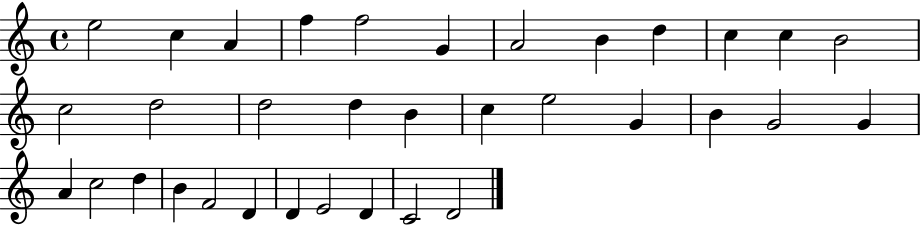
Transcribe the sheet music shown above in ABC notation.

X:1
T:
M:C
L:1/8
K:C
e4 c2 A2 | f2 f4 G2 | A4 B2 d2 | c2 c2 B4 |
c4 d4 | d4 d2 B2 | c2 e4 G2 | B2 G4 G2 |
A2 c4 d2 | B2 F4 D2 | D2 E4 D2 | C4 D4 |]